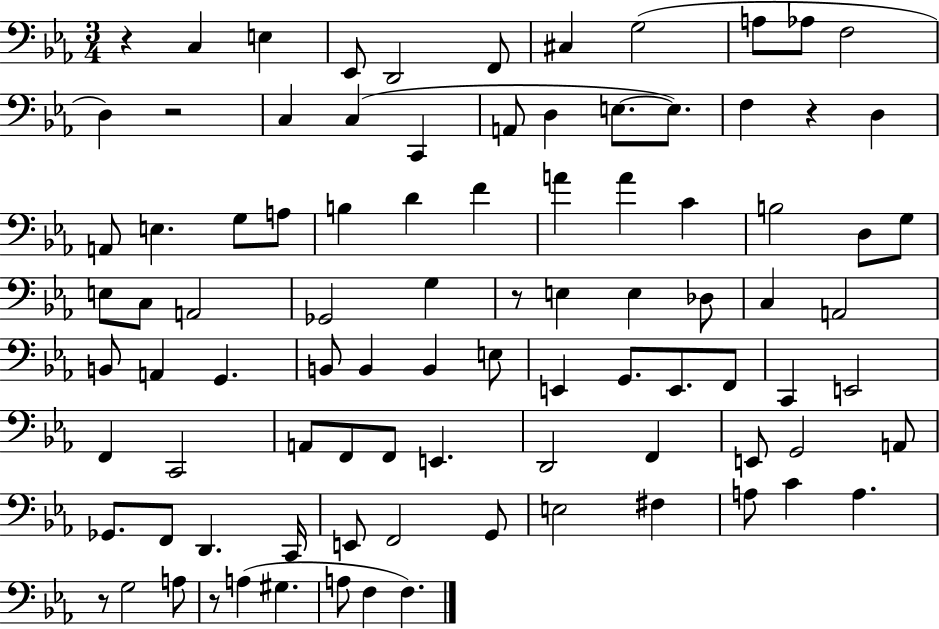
R/q C3/q E3/q Eb2/e D2/h F2/e C#3/q G3/h A3/e Ab3/e F3/h D3/q R/h C3/q C3/q C2/q A2/e D3/q E3/e. E3/e. F3/q R/q D3/q A2/e E3/q. G3/e A3/e B3/q D4/q F4/q A4/q A4/q C4/q B3/h D3/e G3/e E3/e C3/e A2/h Gb2/h G3/q R/e E3/q E3/q Db3/e C3/q A2/h B2/e A2/q G2/q. B2/e B2/q B2/q E3/e E2/q G2/e. E2/e. F2/e C2/q E2/h F2/q C2/h A2/e F2/e F2/e E2/q. D2/h F2/q E2/e G2/h A2/e Gb2/e. F2/e D2/q. C2/s E2/e F2/h G2/e E3/h F#3/q A3/e C4/q A3/q. R/e G3/h A3/e R/e A3/q G#3/q. A3/e F3/q F3/q.